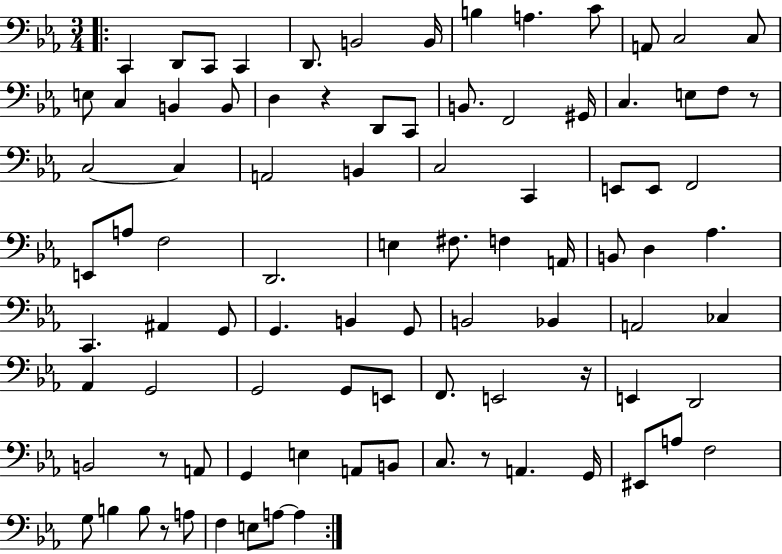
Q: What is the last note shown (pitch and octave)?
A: A3